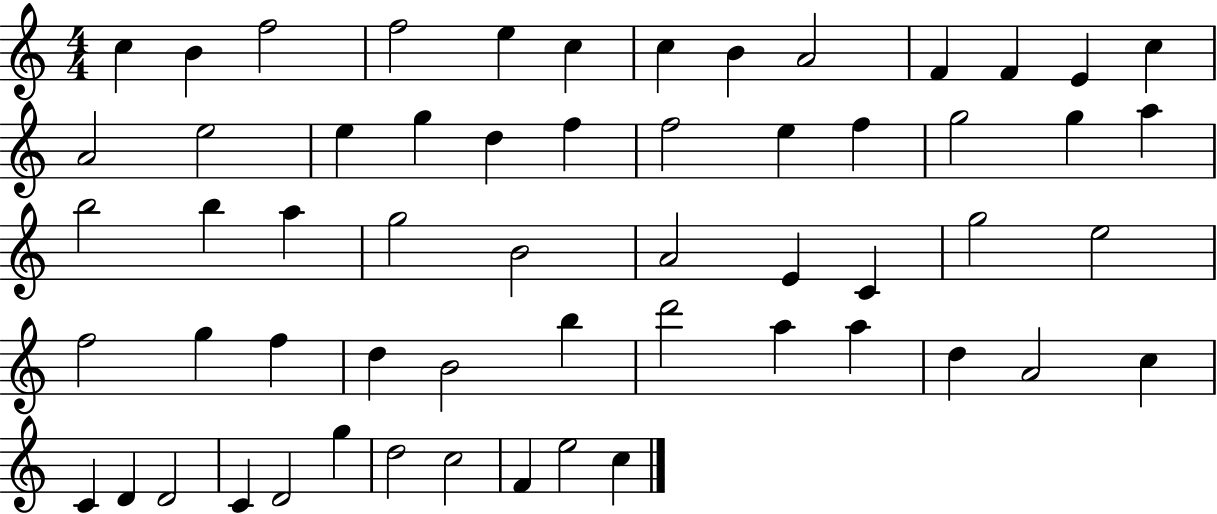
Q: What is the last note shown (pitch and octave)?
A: C5